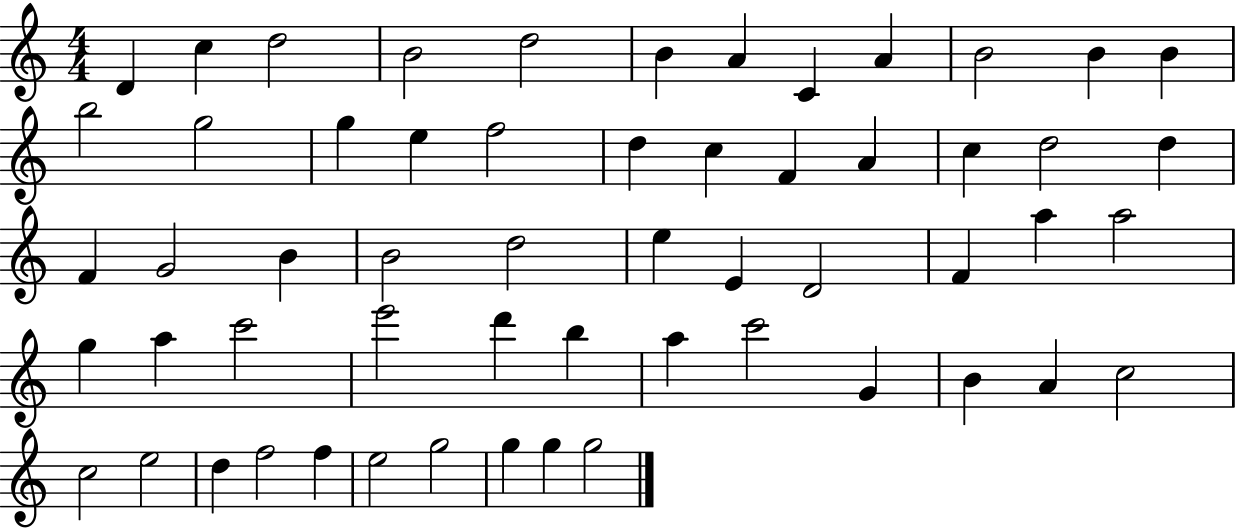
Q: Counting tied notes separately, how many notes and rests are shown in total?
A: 57